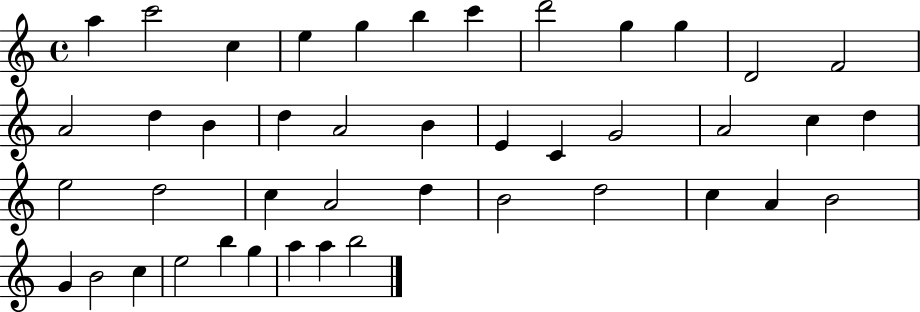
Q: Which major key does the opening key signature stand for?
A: C major